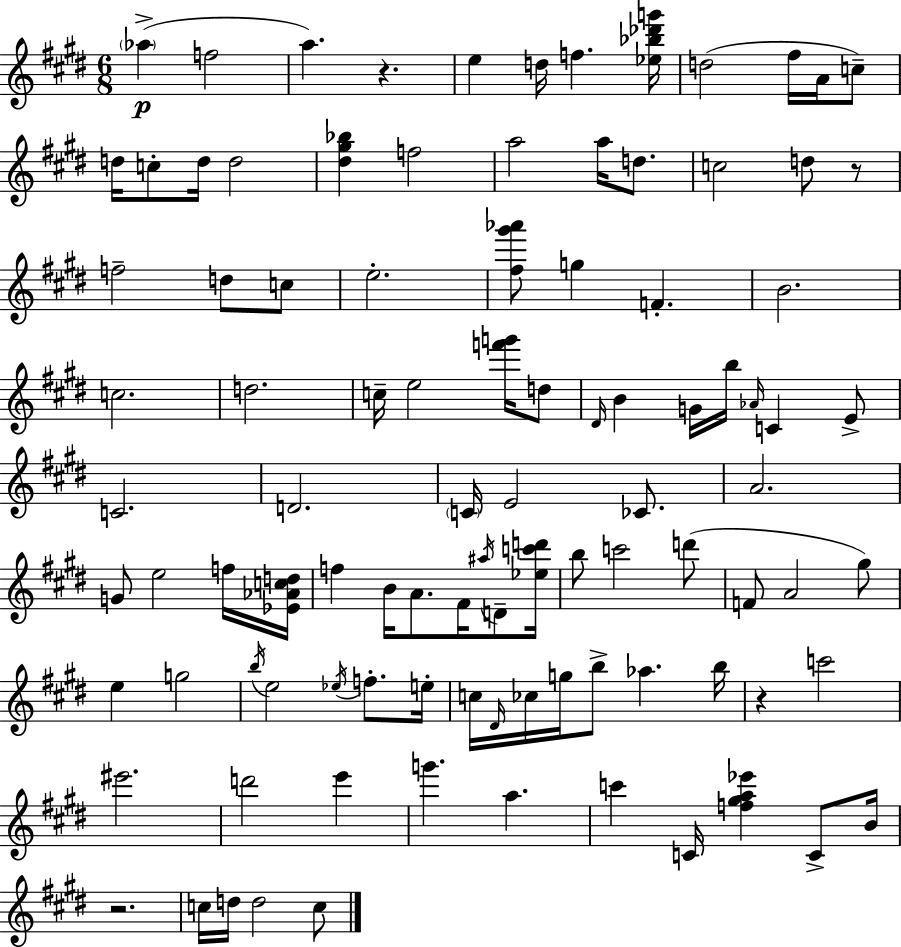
Ab5/q F5/h A5/q. R/q. E5/q D5/s F5/q. [Eb5,Bb5,Db6,G6]/s D5/h F#5/s A4/s C5/e D5/s C5/e D5/s D5/h [D#5,G#5,Bb5]/q F5/h A5/h A5/s D5/e. C5/h D5/e R/e F5/h D5/e C5/e E5/h. [F#5,G#6,Ab6]/e G5/q F4/q. B4/h. C5/h. D5/h. C5/s E5/h [F6,G6]/s D5/e {D#4/s} B4/q G4/s B5/s {Ab4/s} C4/q E4/e C4/h. D4/h. C4/s E4/h Cb4/e. A4/h. G4/e E5/h F5/s [Eb4,Ab4,C5,D5]/s F5/q B4/s A4/e. F#4/s {A#5/s} D4/e [Eb5,C6,D6]/s B5/e C6/h D6/e F4/e A4/h G#5/e E5/q G5/h {B5/s} E5/h {Eb5/s} F5/e. E5/s C5/s {D#4/s} Cb5/s G5/s B5/e Ab5/q. B5/s R/q C6/h E#6/h. D6/h E6/q G6/q. A5/q. C6/q C4/s [F5,G#5,A5,Eb6]/q C4/e B4/s R/h. C5/s D5/s D5/h C5/e